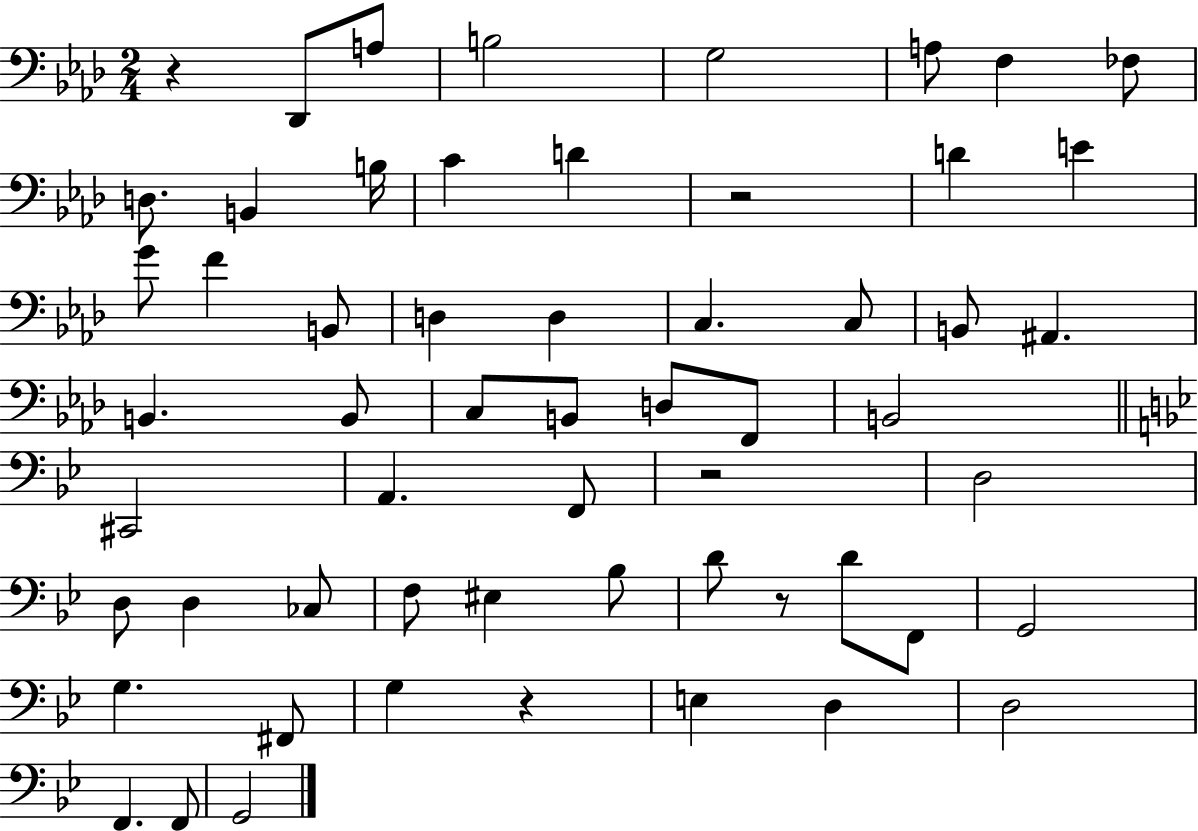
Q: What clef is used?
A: bass